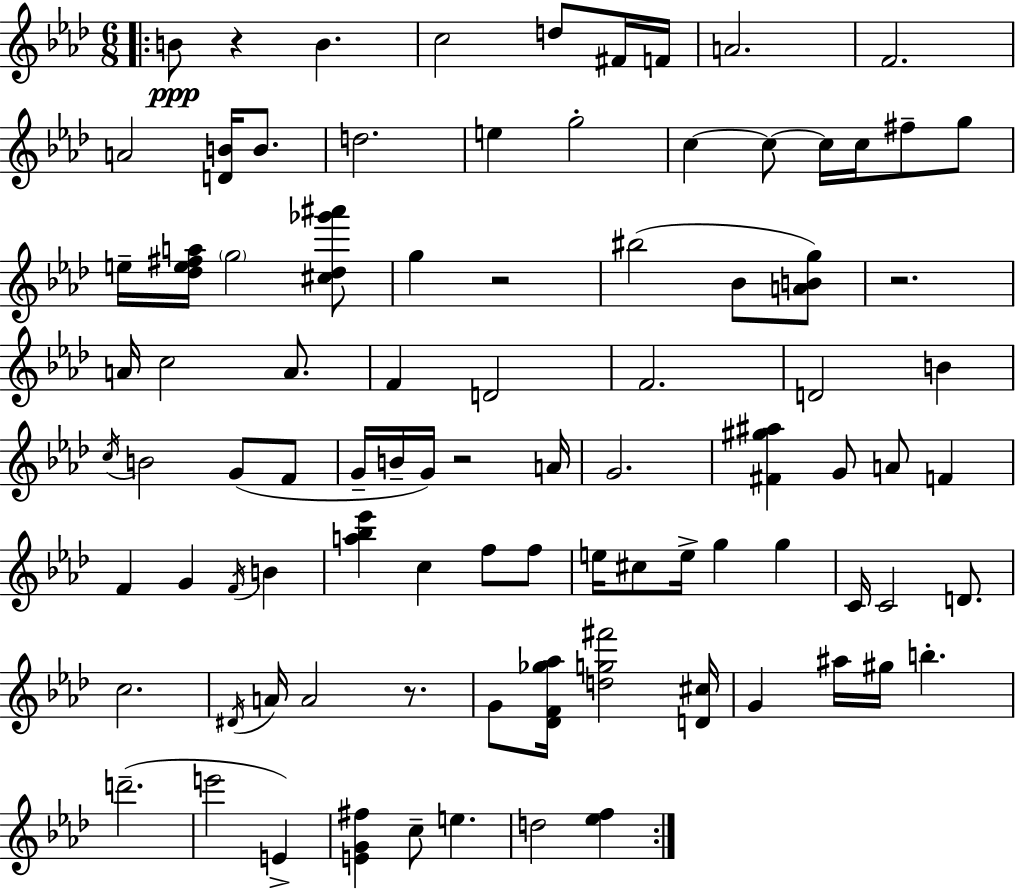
{
  \clef treble
  \numericTimeSignature
  \time 6/8
  \key aes \major
  \repeat volta 2 { \bar ".|:" b'8\ppp r4 b'4. | c''2 d''8 fis'16 f'16 | a'2. | f'2. | \break a'2 <d' b'>16 b'8. | d''2. | e''4 g''2-. | c''4~ c''8~ c''16 c''16 fis''8-- g''8 | \break e''16-- <des'' e'' fis'' a''>16 \parenthesize g''2 <cis'' des'' ges''' ais'''>8 | g''4 r2 | bis''2( bes'8 <a' b' g''>8) | r2. | \break a'16 c''2 a'8. | f'4 d'2 | f'2. | d'2 b'4 | \break \acciaccatura { c''16 } b'2 g'8( f'8 | g'16-- b'16-- g'16) r2 a'16 | g'2. | <fis' gis'' ais''>4 g'8 a'8 f'4 | \break f'4 g'4 \acciaccatura { f'16 } b'4 | <a'' bes'' ees'''>4 c''4 f''8 f''8 | e''16 cis''8 e''16-> g''4 g''4 | c'16 c'2 d'8. | \break c''2. | \acciaccatura { dis'16 } a'16 a'2 r8. | g'8 <des' f' ges'' aes''>16 <d'' g'' fis'''>2 <d' cis''>16 | g'4 ais''16 gis''16 b''4.-. | \break d'''2.--( | e'''2 e'4->) | <e' g' fis''>4 c''8-- e''4. | d''2 <ees'' f''>4 | \break }
}